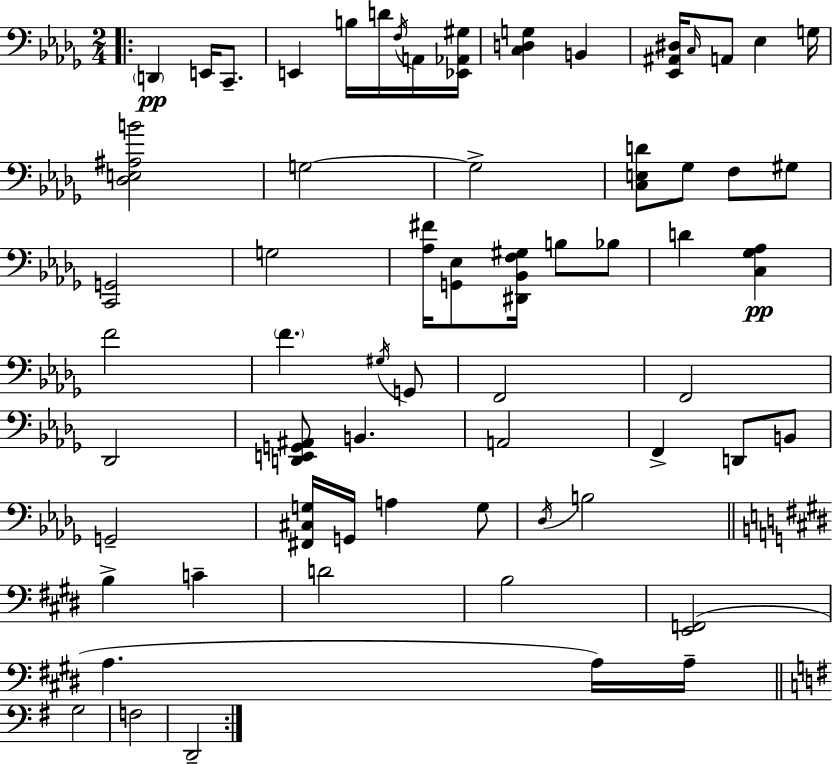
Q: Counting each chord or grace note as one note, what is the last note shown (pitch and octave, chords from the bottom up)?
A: D2